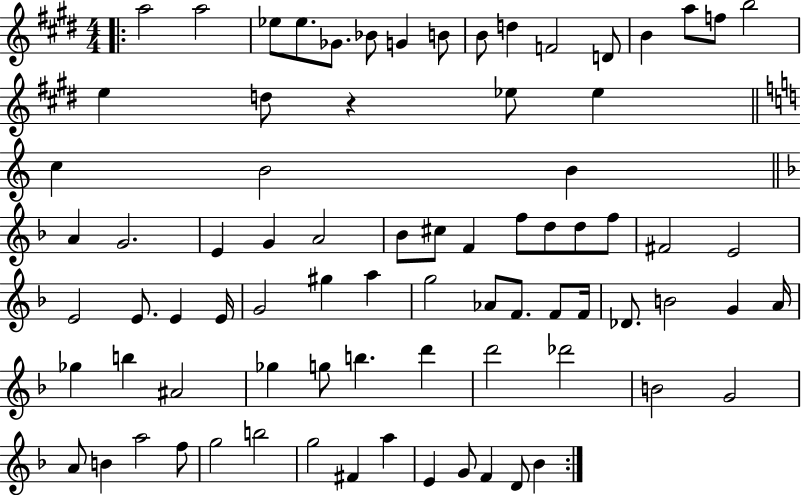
X:1
T:
M:4/4
L:1/8
K:E
|: a4 a4 | _e _e3/2 _G3/2 _B =G2 =B | B =d2 =F4 =D | B2 a =f b4 |
e2 =d z2 _e _e2 ||
K:Am
c2 B4 B2 ||
K:F
A2 G6 | E2 G2 A4 | B ^c F2 f d d f | ^F4 E4 |
E4 E3/2 E2 E/2 | G4 ^g2 a2 | g4 _A F3/2 F F/2 | _D3/2 =B4 G2 A/2 |
_g2 =b2 ^A4 | _g2 =g =b3 d'2 | d'4 _d'4 | =B4 G4 |
A =B2 a4 f | g4 =b4 | g4 ^F2 a2 | E2 G F2 D B2 :|